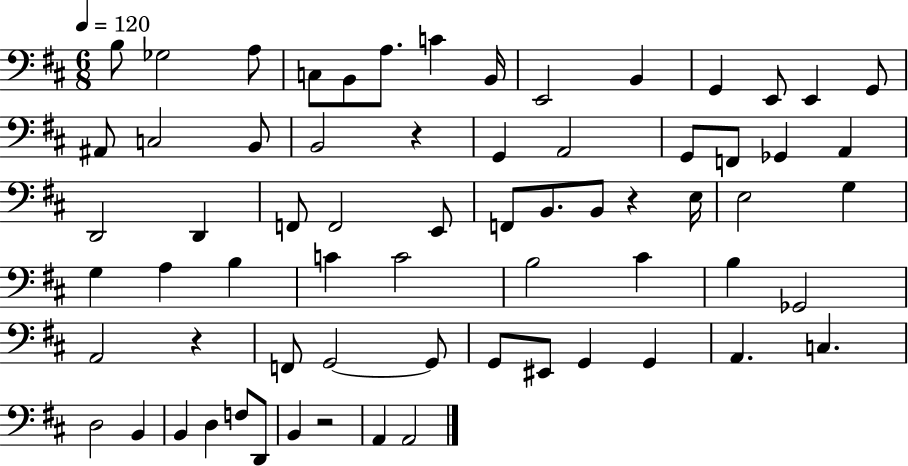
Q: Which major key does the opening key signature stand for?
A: D major